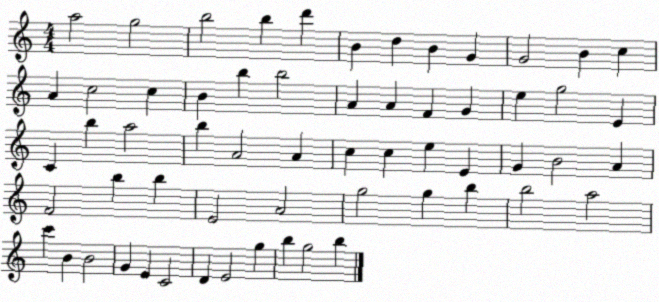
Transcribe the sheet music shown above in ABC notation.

X:1
T:
M:4/4
L:1/8
K:C
a4 g4 | b4 b2 d'2 | B2 d2 B2 G2 | G4 B2 c2 |
A2 c4 c2 | B2 b2 b4 | A2 A2 F2 G2 | e2 g4 E2 |
C2 b2 a4 | b2 A4 A2 | c2 c2 e2 E2 | G2 B4 A2 |
F4 b2 b2 | E4 A4 | g4 g2 b2 | b4 a4 |
c'2 B2 B4 | G2 E2 C4 | D2 E4 g2 | b2 g4 b2 |]